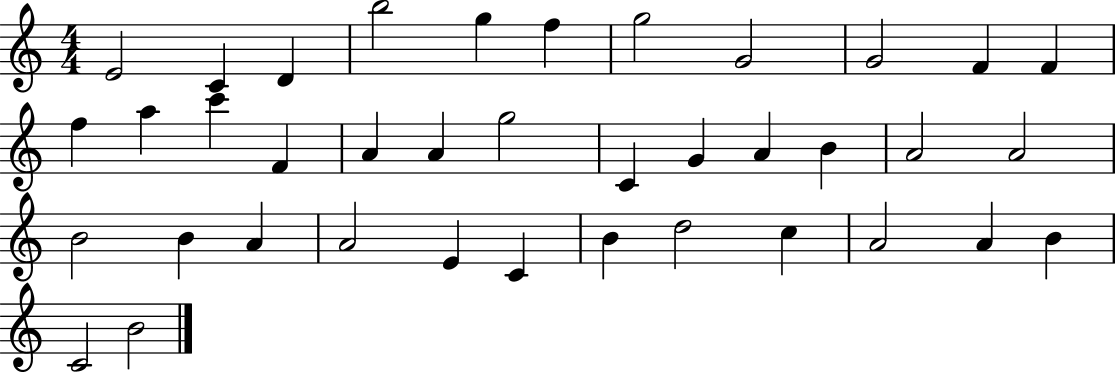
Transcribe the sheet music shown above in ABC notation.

X:1
T:
M:4/4
L:1/8
K:C
E4 C2 D2 | b4 g2 f2 | g4 G4 | G4 F2 F2 |
f2 a2 c'2 F2 | A2 A2 g4 | C2 G2 A2 B2 | A4 A4 |
B4 B2 A2 | A4 E2 C2 | B2 d4 c2 | A4 A2 B2 |
C4 B4 |]